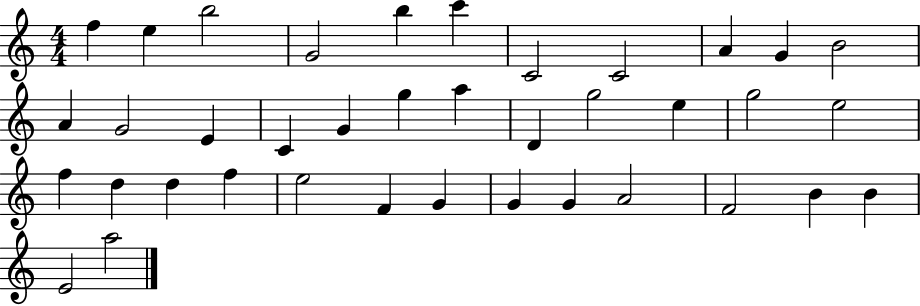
{
  \clef treble
  \numericTimeSignature
  \time 4/4
  \key c \major
  f''4 e''4 b''2 | g'2 b''4 c'''4 | c'2 c'2 | a'4 g'4 b'2 | \break a'4 g'2 e'4 | c'4 g'4 g''4 a''4 | d'4 g''2 e''4 | g''2 e''2 | \break f''4 d''4 d''4 f''4 | e''2 f'4 g'4 | g'4 g'4 a'2 | f'2 b'4 b'4 | \break e'2 a''2 | \bar "|."
}